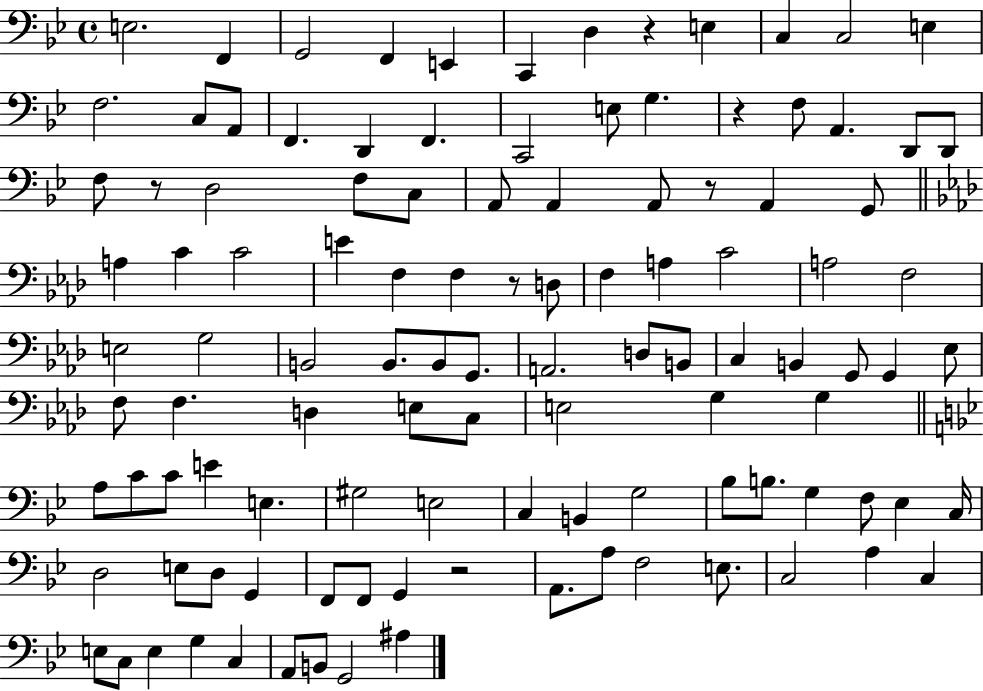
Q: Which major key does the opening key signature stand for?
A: Bb major